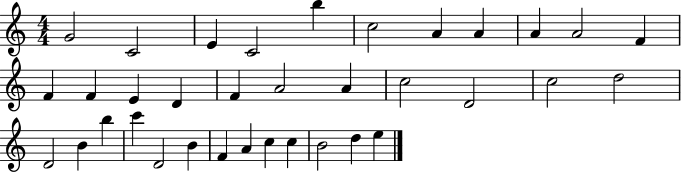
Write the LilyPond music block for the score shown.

{
  \clef treble
  \numericTimeSignature
  \time 4/4
  \key c \major
  g'2 c'2 | e'4 c'2 b''4 | c''2 a'4 a'4 | a'4 a'2 f'4 | \break f'4 f'4 e'4 d'4 | f'4 a'2 a'4 | c''2 d'2 | c''2 d''2 | \break d'2 b'4 b''4 | c'''4 d'2 b'4 | f'4 a'4 c''4 c''4 | b'2 d''4 e''4 | \break \bar "|."
}